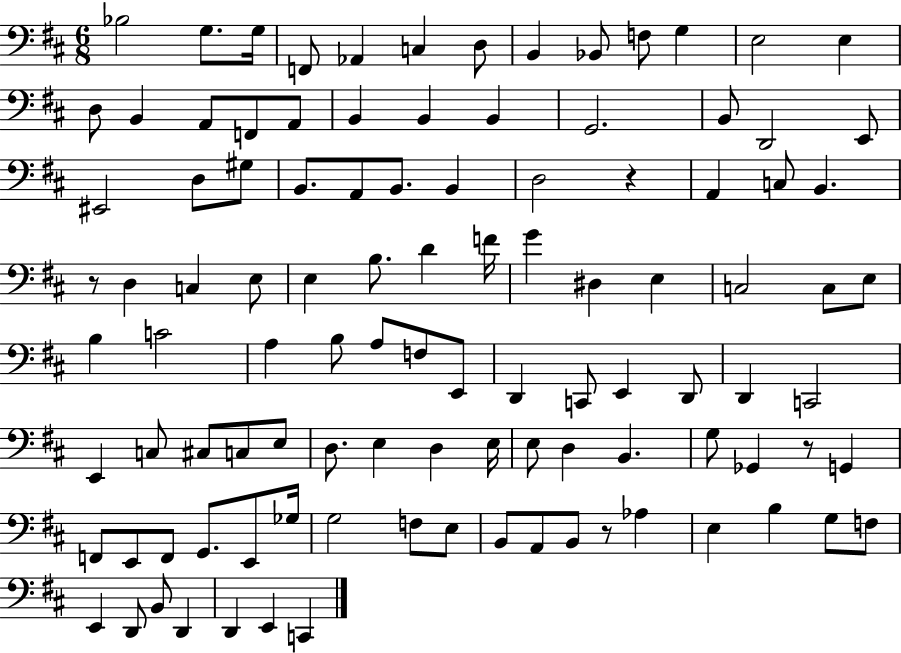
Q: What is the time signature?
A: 6/8